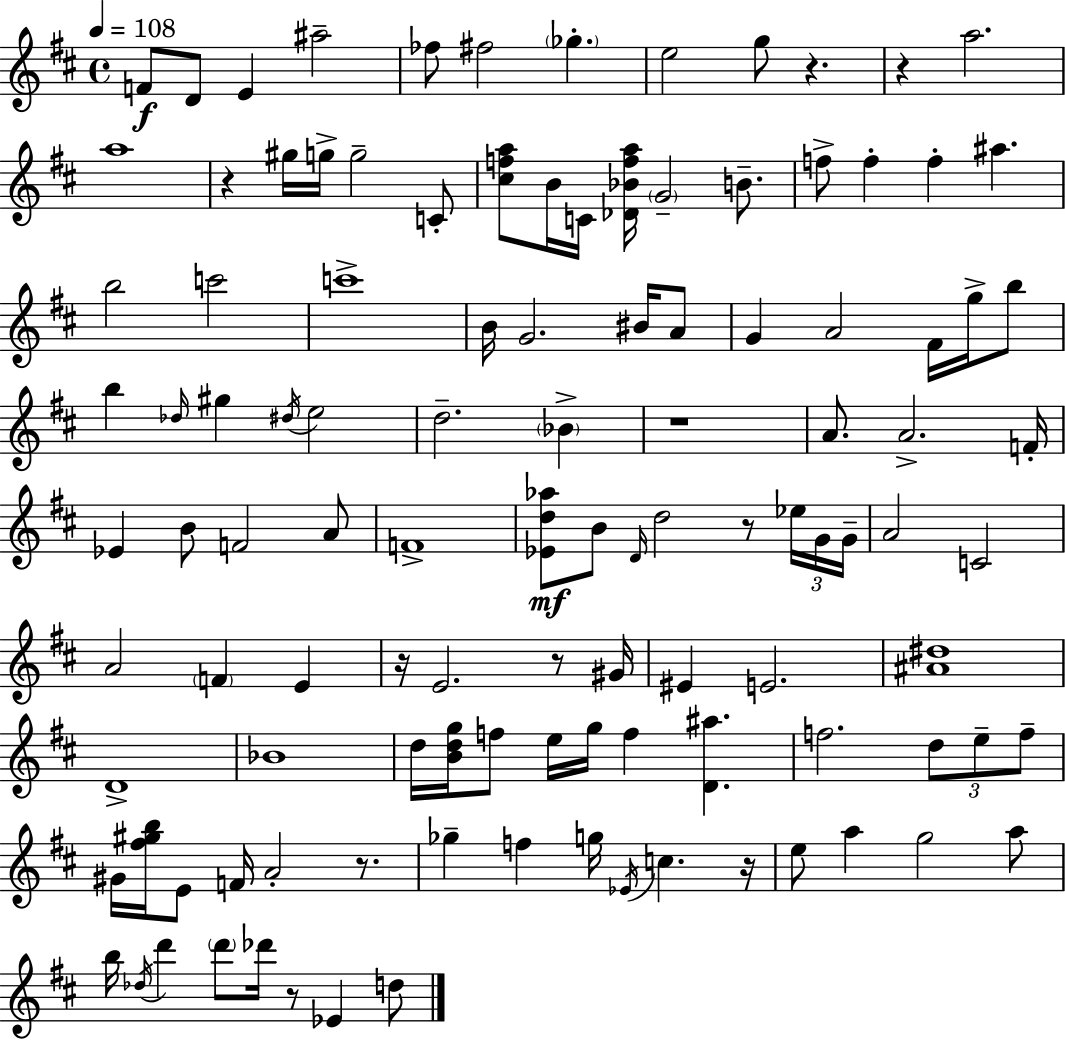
F4/e D4/e E4/q A#5/h Fb5/e F#5/h Gb5/q. E5/h G5/e R/q. R/q A5/h. A5/w R/q G#5/s G5/s G5/h C4/e [C#5,F5,A5]/e B4/s C4/s [Db4,Bb4,F5,A5]/s G4/h B4/e. F5/e F5/q F5/q A#5/q. B5/h C6/h C6/w B4/s G4/h. B#4/s A4/e G4/q A4/h F#4/s G5/s B5/e B5/q {Db5/s} G#5/q {D#5/s} E5/h D5/h. Bb4/q R/w A4/e. A4/h. F4/s Eb4/q B4/e F4/h A4/e F4/w [Eb4,D5,Ab5]/e B4/e {D4/s} D5/h R/e 3(Eb5/s G4/s G4/s) A4/h C4/h A4/h F4/q E4/q R/s E4/h. R/e G#4/s E#4/q E4/h. [A#4,D#5]/w D4/w Bb4/w D5/s [B4,D5,G5]/s F5/e E5/s G5/s F5/q [D4,A#5]/q. F5/h. 3(D5/e E5/e F5/e) G#4/s [F#5,G#5,B5]/s E4/e F4/s A4/h R/e. Gb5/q F5/q G5/s {Eb4/s} C5/q. R/s E5/e A5/q G5/h A5/e B5/s {Db5/s} D6/q D6/e Db6/s R/e Eb4/q D5/e